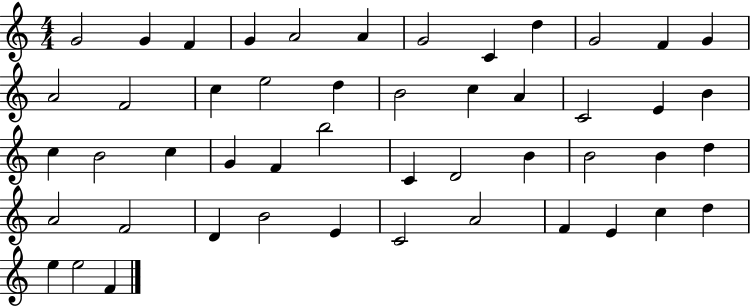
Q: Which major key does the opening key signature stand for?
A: C major